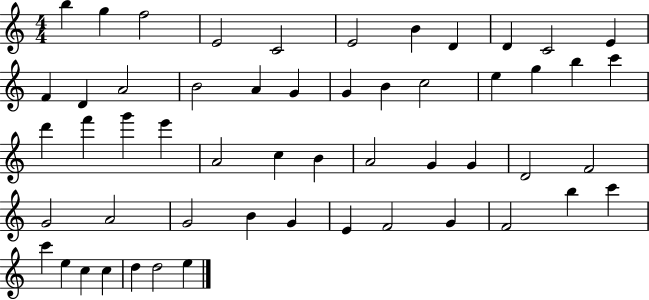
X:1
T:
M:4/4
L:1/8
K:C
b2 g2 f4 | E4 C4 | E4 B2 D2 | D2 C4 E2 |
F2 D2 A4 | B4 A2 G2 | G2 B2 c4 | e2 g2 b2 c'2 |
d'2 f'2 g'2 e'2 | A4 c2 B2 | A4 G2 G2 | D4 F4 |
G4 A4 | G4 B2 G2 | E2 F4 G2 | F4 b2 c'2 |
c'2 e2 c2 c2 | d2 d4 e2 |]